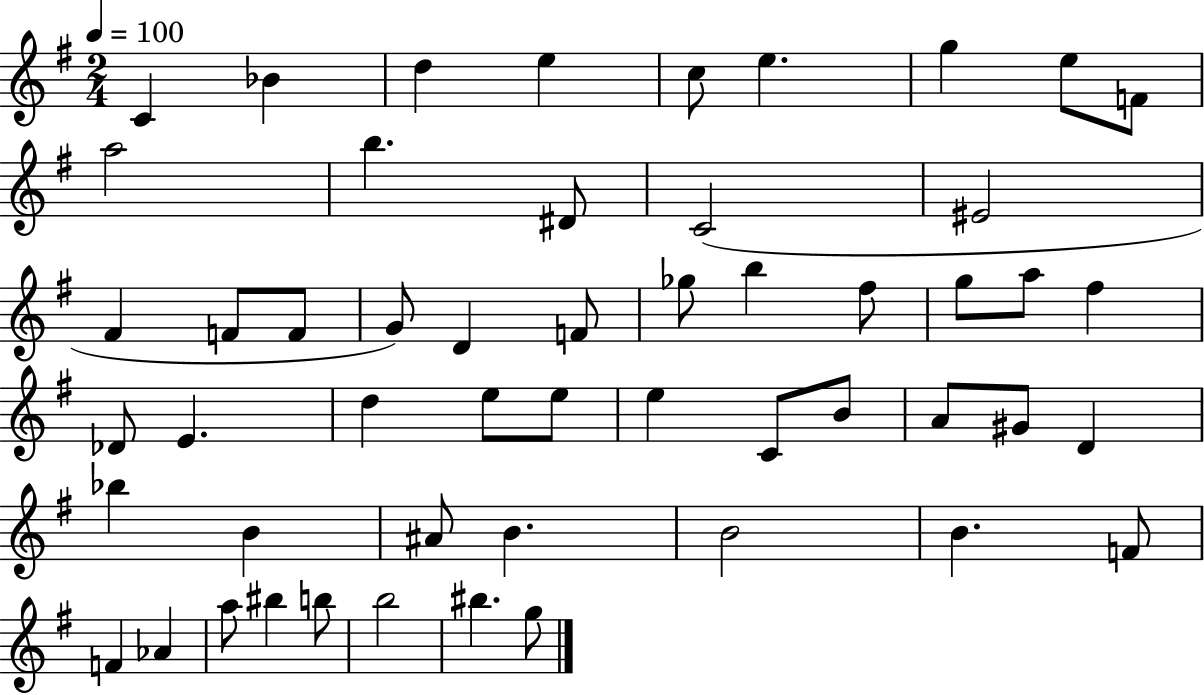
X:1
T:
M:2/4
L:1/8
Q:1/4=100
K:G
C2 _B2 | d2 e2 | c e3 | g2 e =F |
a4 | b3 ^D | (C4 | ^E4 |
F2 =F =F | G) D2 =F | _g b2 f | g a f2 |
_D E3 | d2 e e | e2 C B | A ^G D2 |
_b2 =B2 | ^A B3 | B4 | B3 =F |
=F2 _A2 | a ^b2 =b | b4 | ^b3 g |]